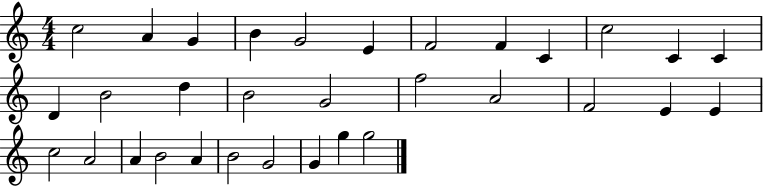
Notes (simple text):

C5/h A4/q G4/q B4/q G4/h E4/q F4/h F4/q C4/q C5/h C4/q C4/q D4/q B4/h D5/q B4/h G4/h F5/h A4/h F4/h E4/q E4/q C5/h A4/h A4/q B4/h A4/q B4/h G4/h G4/q G5/q G5/h